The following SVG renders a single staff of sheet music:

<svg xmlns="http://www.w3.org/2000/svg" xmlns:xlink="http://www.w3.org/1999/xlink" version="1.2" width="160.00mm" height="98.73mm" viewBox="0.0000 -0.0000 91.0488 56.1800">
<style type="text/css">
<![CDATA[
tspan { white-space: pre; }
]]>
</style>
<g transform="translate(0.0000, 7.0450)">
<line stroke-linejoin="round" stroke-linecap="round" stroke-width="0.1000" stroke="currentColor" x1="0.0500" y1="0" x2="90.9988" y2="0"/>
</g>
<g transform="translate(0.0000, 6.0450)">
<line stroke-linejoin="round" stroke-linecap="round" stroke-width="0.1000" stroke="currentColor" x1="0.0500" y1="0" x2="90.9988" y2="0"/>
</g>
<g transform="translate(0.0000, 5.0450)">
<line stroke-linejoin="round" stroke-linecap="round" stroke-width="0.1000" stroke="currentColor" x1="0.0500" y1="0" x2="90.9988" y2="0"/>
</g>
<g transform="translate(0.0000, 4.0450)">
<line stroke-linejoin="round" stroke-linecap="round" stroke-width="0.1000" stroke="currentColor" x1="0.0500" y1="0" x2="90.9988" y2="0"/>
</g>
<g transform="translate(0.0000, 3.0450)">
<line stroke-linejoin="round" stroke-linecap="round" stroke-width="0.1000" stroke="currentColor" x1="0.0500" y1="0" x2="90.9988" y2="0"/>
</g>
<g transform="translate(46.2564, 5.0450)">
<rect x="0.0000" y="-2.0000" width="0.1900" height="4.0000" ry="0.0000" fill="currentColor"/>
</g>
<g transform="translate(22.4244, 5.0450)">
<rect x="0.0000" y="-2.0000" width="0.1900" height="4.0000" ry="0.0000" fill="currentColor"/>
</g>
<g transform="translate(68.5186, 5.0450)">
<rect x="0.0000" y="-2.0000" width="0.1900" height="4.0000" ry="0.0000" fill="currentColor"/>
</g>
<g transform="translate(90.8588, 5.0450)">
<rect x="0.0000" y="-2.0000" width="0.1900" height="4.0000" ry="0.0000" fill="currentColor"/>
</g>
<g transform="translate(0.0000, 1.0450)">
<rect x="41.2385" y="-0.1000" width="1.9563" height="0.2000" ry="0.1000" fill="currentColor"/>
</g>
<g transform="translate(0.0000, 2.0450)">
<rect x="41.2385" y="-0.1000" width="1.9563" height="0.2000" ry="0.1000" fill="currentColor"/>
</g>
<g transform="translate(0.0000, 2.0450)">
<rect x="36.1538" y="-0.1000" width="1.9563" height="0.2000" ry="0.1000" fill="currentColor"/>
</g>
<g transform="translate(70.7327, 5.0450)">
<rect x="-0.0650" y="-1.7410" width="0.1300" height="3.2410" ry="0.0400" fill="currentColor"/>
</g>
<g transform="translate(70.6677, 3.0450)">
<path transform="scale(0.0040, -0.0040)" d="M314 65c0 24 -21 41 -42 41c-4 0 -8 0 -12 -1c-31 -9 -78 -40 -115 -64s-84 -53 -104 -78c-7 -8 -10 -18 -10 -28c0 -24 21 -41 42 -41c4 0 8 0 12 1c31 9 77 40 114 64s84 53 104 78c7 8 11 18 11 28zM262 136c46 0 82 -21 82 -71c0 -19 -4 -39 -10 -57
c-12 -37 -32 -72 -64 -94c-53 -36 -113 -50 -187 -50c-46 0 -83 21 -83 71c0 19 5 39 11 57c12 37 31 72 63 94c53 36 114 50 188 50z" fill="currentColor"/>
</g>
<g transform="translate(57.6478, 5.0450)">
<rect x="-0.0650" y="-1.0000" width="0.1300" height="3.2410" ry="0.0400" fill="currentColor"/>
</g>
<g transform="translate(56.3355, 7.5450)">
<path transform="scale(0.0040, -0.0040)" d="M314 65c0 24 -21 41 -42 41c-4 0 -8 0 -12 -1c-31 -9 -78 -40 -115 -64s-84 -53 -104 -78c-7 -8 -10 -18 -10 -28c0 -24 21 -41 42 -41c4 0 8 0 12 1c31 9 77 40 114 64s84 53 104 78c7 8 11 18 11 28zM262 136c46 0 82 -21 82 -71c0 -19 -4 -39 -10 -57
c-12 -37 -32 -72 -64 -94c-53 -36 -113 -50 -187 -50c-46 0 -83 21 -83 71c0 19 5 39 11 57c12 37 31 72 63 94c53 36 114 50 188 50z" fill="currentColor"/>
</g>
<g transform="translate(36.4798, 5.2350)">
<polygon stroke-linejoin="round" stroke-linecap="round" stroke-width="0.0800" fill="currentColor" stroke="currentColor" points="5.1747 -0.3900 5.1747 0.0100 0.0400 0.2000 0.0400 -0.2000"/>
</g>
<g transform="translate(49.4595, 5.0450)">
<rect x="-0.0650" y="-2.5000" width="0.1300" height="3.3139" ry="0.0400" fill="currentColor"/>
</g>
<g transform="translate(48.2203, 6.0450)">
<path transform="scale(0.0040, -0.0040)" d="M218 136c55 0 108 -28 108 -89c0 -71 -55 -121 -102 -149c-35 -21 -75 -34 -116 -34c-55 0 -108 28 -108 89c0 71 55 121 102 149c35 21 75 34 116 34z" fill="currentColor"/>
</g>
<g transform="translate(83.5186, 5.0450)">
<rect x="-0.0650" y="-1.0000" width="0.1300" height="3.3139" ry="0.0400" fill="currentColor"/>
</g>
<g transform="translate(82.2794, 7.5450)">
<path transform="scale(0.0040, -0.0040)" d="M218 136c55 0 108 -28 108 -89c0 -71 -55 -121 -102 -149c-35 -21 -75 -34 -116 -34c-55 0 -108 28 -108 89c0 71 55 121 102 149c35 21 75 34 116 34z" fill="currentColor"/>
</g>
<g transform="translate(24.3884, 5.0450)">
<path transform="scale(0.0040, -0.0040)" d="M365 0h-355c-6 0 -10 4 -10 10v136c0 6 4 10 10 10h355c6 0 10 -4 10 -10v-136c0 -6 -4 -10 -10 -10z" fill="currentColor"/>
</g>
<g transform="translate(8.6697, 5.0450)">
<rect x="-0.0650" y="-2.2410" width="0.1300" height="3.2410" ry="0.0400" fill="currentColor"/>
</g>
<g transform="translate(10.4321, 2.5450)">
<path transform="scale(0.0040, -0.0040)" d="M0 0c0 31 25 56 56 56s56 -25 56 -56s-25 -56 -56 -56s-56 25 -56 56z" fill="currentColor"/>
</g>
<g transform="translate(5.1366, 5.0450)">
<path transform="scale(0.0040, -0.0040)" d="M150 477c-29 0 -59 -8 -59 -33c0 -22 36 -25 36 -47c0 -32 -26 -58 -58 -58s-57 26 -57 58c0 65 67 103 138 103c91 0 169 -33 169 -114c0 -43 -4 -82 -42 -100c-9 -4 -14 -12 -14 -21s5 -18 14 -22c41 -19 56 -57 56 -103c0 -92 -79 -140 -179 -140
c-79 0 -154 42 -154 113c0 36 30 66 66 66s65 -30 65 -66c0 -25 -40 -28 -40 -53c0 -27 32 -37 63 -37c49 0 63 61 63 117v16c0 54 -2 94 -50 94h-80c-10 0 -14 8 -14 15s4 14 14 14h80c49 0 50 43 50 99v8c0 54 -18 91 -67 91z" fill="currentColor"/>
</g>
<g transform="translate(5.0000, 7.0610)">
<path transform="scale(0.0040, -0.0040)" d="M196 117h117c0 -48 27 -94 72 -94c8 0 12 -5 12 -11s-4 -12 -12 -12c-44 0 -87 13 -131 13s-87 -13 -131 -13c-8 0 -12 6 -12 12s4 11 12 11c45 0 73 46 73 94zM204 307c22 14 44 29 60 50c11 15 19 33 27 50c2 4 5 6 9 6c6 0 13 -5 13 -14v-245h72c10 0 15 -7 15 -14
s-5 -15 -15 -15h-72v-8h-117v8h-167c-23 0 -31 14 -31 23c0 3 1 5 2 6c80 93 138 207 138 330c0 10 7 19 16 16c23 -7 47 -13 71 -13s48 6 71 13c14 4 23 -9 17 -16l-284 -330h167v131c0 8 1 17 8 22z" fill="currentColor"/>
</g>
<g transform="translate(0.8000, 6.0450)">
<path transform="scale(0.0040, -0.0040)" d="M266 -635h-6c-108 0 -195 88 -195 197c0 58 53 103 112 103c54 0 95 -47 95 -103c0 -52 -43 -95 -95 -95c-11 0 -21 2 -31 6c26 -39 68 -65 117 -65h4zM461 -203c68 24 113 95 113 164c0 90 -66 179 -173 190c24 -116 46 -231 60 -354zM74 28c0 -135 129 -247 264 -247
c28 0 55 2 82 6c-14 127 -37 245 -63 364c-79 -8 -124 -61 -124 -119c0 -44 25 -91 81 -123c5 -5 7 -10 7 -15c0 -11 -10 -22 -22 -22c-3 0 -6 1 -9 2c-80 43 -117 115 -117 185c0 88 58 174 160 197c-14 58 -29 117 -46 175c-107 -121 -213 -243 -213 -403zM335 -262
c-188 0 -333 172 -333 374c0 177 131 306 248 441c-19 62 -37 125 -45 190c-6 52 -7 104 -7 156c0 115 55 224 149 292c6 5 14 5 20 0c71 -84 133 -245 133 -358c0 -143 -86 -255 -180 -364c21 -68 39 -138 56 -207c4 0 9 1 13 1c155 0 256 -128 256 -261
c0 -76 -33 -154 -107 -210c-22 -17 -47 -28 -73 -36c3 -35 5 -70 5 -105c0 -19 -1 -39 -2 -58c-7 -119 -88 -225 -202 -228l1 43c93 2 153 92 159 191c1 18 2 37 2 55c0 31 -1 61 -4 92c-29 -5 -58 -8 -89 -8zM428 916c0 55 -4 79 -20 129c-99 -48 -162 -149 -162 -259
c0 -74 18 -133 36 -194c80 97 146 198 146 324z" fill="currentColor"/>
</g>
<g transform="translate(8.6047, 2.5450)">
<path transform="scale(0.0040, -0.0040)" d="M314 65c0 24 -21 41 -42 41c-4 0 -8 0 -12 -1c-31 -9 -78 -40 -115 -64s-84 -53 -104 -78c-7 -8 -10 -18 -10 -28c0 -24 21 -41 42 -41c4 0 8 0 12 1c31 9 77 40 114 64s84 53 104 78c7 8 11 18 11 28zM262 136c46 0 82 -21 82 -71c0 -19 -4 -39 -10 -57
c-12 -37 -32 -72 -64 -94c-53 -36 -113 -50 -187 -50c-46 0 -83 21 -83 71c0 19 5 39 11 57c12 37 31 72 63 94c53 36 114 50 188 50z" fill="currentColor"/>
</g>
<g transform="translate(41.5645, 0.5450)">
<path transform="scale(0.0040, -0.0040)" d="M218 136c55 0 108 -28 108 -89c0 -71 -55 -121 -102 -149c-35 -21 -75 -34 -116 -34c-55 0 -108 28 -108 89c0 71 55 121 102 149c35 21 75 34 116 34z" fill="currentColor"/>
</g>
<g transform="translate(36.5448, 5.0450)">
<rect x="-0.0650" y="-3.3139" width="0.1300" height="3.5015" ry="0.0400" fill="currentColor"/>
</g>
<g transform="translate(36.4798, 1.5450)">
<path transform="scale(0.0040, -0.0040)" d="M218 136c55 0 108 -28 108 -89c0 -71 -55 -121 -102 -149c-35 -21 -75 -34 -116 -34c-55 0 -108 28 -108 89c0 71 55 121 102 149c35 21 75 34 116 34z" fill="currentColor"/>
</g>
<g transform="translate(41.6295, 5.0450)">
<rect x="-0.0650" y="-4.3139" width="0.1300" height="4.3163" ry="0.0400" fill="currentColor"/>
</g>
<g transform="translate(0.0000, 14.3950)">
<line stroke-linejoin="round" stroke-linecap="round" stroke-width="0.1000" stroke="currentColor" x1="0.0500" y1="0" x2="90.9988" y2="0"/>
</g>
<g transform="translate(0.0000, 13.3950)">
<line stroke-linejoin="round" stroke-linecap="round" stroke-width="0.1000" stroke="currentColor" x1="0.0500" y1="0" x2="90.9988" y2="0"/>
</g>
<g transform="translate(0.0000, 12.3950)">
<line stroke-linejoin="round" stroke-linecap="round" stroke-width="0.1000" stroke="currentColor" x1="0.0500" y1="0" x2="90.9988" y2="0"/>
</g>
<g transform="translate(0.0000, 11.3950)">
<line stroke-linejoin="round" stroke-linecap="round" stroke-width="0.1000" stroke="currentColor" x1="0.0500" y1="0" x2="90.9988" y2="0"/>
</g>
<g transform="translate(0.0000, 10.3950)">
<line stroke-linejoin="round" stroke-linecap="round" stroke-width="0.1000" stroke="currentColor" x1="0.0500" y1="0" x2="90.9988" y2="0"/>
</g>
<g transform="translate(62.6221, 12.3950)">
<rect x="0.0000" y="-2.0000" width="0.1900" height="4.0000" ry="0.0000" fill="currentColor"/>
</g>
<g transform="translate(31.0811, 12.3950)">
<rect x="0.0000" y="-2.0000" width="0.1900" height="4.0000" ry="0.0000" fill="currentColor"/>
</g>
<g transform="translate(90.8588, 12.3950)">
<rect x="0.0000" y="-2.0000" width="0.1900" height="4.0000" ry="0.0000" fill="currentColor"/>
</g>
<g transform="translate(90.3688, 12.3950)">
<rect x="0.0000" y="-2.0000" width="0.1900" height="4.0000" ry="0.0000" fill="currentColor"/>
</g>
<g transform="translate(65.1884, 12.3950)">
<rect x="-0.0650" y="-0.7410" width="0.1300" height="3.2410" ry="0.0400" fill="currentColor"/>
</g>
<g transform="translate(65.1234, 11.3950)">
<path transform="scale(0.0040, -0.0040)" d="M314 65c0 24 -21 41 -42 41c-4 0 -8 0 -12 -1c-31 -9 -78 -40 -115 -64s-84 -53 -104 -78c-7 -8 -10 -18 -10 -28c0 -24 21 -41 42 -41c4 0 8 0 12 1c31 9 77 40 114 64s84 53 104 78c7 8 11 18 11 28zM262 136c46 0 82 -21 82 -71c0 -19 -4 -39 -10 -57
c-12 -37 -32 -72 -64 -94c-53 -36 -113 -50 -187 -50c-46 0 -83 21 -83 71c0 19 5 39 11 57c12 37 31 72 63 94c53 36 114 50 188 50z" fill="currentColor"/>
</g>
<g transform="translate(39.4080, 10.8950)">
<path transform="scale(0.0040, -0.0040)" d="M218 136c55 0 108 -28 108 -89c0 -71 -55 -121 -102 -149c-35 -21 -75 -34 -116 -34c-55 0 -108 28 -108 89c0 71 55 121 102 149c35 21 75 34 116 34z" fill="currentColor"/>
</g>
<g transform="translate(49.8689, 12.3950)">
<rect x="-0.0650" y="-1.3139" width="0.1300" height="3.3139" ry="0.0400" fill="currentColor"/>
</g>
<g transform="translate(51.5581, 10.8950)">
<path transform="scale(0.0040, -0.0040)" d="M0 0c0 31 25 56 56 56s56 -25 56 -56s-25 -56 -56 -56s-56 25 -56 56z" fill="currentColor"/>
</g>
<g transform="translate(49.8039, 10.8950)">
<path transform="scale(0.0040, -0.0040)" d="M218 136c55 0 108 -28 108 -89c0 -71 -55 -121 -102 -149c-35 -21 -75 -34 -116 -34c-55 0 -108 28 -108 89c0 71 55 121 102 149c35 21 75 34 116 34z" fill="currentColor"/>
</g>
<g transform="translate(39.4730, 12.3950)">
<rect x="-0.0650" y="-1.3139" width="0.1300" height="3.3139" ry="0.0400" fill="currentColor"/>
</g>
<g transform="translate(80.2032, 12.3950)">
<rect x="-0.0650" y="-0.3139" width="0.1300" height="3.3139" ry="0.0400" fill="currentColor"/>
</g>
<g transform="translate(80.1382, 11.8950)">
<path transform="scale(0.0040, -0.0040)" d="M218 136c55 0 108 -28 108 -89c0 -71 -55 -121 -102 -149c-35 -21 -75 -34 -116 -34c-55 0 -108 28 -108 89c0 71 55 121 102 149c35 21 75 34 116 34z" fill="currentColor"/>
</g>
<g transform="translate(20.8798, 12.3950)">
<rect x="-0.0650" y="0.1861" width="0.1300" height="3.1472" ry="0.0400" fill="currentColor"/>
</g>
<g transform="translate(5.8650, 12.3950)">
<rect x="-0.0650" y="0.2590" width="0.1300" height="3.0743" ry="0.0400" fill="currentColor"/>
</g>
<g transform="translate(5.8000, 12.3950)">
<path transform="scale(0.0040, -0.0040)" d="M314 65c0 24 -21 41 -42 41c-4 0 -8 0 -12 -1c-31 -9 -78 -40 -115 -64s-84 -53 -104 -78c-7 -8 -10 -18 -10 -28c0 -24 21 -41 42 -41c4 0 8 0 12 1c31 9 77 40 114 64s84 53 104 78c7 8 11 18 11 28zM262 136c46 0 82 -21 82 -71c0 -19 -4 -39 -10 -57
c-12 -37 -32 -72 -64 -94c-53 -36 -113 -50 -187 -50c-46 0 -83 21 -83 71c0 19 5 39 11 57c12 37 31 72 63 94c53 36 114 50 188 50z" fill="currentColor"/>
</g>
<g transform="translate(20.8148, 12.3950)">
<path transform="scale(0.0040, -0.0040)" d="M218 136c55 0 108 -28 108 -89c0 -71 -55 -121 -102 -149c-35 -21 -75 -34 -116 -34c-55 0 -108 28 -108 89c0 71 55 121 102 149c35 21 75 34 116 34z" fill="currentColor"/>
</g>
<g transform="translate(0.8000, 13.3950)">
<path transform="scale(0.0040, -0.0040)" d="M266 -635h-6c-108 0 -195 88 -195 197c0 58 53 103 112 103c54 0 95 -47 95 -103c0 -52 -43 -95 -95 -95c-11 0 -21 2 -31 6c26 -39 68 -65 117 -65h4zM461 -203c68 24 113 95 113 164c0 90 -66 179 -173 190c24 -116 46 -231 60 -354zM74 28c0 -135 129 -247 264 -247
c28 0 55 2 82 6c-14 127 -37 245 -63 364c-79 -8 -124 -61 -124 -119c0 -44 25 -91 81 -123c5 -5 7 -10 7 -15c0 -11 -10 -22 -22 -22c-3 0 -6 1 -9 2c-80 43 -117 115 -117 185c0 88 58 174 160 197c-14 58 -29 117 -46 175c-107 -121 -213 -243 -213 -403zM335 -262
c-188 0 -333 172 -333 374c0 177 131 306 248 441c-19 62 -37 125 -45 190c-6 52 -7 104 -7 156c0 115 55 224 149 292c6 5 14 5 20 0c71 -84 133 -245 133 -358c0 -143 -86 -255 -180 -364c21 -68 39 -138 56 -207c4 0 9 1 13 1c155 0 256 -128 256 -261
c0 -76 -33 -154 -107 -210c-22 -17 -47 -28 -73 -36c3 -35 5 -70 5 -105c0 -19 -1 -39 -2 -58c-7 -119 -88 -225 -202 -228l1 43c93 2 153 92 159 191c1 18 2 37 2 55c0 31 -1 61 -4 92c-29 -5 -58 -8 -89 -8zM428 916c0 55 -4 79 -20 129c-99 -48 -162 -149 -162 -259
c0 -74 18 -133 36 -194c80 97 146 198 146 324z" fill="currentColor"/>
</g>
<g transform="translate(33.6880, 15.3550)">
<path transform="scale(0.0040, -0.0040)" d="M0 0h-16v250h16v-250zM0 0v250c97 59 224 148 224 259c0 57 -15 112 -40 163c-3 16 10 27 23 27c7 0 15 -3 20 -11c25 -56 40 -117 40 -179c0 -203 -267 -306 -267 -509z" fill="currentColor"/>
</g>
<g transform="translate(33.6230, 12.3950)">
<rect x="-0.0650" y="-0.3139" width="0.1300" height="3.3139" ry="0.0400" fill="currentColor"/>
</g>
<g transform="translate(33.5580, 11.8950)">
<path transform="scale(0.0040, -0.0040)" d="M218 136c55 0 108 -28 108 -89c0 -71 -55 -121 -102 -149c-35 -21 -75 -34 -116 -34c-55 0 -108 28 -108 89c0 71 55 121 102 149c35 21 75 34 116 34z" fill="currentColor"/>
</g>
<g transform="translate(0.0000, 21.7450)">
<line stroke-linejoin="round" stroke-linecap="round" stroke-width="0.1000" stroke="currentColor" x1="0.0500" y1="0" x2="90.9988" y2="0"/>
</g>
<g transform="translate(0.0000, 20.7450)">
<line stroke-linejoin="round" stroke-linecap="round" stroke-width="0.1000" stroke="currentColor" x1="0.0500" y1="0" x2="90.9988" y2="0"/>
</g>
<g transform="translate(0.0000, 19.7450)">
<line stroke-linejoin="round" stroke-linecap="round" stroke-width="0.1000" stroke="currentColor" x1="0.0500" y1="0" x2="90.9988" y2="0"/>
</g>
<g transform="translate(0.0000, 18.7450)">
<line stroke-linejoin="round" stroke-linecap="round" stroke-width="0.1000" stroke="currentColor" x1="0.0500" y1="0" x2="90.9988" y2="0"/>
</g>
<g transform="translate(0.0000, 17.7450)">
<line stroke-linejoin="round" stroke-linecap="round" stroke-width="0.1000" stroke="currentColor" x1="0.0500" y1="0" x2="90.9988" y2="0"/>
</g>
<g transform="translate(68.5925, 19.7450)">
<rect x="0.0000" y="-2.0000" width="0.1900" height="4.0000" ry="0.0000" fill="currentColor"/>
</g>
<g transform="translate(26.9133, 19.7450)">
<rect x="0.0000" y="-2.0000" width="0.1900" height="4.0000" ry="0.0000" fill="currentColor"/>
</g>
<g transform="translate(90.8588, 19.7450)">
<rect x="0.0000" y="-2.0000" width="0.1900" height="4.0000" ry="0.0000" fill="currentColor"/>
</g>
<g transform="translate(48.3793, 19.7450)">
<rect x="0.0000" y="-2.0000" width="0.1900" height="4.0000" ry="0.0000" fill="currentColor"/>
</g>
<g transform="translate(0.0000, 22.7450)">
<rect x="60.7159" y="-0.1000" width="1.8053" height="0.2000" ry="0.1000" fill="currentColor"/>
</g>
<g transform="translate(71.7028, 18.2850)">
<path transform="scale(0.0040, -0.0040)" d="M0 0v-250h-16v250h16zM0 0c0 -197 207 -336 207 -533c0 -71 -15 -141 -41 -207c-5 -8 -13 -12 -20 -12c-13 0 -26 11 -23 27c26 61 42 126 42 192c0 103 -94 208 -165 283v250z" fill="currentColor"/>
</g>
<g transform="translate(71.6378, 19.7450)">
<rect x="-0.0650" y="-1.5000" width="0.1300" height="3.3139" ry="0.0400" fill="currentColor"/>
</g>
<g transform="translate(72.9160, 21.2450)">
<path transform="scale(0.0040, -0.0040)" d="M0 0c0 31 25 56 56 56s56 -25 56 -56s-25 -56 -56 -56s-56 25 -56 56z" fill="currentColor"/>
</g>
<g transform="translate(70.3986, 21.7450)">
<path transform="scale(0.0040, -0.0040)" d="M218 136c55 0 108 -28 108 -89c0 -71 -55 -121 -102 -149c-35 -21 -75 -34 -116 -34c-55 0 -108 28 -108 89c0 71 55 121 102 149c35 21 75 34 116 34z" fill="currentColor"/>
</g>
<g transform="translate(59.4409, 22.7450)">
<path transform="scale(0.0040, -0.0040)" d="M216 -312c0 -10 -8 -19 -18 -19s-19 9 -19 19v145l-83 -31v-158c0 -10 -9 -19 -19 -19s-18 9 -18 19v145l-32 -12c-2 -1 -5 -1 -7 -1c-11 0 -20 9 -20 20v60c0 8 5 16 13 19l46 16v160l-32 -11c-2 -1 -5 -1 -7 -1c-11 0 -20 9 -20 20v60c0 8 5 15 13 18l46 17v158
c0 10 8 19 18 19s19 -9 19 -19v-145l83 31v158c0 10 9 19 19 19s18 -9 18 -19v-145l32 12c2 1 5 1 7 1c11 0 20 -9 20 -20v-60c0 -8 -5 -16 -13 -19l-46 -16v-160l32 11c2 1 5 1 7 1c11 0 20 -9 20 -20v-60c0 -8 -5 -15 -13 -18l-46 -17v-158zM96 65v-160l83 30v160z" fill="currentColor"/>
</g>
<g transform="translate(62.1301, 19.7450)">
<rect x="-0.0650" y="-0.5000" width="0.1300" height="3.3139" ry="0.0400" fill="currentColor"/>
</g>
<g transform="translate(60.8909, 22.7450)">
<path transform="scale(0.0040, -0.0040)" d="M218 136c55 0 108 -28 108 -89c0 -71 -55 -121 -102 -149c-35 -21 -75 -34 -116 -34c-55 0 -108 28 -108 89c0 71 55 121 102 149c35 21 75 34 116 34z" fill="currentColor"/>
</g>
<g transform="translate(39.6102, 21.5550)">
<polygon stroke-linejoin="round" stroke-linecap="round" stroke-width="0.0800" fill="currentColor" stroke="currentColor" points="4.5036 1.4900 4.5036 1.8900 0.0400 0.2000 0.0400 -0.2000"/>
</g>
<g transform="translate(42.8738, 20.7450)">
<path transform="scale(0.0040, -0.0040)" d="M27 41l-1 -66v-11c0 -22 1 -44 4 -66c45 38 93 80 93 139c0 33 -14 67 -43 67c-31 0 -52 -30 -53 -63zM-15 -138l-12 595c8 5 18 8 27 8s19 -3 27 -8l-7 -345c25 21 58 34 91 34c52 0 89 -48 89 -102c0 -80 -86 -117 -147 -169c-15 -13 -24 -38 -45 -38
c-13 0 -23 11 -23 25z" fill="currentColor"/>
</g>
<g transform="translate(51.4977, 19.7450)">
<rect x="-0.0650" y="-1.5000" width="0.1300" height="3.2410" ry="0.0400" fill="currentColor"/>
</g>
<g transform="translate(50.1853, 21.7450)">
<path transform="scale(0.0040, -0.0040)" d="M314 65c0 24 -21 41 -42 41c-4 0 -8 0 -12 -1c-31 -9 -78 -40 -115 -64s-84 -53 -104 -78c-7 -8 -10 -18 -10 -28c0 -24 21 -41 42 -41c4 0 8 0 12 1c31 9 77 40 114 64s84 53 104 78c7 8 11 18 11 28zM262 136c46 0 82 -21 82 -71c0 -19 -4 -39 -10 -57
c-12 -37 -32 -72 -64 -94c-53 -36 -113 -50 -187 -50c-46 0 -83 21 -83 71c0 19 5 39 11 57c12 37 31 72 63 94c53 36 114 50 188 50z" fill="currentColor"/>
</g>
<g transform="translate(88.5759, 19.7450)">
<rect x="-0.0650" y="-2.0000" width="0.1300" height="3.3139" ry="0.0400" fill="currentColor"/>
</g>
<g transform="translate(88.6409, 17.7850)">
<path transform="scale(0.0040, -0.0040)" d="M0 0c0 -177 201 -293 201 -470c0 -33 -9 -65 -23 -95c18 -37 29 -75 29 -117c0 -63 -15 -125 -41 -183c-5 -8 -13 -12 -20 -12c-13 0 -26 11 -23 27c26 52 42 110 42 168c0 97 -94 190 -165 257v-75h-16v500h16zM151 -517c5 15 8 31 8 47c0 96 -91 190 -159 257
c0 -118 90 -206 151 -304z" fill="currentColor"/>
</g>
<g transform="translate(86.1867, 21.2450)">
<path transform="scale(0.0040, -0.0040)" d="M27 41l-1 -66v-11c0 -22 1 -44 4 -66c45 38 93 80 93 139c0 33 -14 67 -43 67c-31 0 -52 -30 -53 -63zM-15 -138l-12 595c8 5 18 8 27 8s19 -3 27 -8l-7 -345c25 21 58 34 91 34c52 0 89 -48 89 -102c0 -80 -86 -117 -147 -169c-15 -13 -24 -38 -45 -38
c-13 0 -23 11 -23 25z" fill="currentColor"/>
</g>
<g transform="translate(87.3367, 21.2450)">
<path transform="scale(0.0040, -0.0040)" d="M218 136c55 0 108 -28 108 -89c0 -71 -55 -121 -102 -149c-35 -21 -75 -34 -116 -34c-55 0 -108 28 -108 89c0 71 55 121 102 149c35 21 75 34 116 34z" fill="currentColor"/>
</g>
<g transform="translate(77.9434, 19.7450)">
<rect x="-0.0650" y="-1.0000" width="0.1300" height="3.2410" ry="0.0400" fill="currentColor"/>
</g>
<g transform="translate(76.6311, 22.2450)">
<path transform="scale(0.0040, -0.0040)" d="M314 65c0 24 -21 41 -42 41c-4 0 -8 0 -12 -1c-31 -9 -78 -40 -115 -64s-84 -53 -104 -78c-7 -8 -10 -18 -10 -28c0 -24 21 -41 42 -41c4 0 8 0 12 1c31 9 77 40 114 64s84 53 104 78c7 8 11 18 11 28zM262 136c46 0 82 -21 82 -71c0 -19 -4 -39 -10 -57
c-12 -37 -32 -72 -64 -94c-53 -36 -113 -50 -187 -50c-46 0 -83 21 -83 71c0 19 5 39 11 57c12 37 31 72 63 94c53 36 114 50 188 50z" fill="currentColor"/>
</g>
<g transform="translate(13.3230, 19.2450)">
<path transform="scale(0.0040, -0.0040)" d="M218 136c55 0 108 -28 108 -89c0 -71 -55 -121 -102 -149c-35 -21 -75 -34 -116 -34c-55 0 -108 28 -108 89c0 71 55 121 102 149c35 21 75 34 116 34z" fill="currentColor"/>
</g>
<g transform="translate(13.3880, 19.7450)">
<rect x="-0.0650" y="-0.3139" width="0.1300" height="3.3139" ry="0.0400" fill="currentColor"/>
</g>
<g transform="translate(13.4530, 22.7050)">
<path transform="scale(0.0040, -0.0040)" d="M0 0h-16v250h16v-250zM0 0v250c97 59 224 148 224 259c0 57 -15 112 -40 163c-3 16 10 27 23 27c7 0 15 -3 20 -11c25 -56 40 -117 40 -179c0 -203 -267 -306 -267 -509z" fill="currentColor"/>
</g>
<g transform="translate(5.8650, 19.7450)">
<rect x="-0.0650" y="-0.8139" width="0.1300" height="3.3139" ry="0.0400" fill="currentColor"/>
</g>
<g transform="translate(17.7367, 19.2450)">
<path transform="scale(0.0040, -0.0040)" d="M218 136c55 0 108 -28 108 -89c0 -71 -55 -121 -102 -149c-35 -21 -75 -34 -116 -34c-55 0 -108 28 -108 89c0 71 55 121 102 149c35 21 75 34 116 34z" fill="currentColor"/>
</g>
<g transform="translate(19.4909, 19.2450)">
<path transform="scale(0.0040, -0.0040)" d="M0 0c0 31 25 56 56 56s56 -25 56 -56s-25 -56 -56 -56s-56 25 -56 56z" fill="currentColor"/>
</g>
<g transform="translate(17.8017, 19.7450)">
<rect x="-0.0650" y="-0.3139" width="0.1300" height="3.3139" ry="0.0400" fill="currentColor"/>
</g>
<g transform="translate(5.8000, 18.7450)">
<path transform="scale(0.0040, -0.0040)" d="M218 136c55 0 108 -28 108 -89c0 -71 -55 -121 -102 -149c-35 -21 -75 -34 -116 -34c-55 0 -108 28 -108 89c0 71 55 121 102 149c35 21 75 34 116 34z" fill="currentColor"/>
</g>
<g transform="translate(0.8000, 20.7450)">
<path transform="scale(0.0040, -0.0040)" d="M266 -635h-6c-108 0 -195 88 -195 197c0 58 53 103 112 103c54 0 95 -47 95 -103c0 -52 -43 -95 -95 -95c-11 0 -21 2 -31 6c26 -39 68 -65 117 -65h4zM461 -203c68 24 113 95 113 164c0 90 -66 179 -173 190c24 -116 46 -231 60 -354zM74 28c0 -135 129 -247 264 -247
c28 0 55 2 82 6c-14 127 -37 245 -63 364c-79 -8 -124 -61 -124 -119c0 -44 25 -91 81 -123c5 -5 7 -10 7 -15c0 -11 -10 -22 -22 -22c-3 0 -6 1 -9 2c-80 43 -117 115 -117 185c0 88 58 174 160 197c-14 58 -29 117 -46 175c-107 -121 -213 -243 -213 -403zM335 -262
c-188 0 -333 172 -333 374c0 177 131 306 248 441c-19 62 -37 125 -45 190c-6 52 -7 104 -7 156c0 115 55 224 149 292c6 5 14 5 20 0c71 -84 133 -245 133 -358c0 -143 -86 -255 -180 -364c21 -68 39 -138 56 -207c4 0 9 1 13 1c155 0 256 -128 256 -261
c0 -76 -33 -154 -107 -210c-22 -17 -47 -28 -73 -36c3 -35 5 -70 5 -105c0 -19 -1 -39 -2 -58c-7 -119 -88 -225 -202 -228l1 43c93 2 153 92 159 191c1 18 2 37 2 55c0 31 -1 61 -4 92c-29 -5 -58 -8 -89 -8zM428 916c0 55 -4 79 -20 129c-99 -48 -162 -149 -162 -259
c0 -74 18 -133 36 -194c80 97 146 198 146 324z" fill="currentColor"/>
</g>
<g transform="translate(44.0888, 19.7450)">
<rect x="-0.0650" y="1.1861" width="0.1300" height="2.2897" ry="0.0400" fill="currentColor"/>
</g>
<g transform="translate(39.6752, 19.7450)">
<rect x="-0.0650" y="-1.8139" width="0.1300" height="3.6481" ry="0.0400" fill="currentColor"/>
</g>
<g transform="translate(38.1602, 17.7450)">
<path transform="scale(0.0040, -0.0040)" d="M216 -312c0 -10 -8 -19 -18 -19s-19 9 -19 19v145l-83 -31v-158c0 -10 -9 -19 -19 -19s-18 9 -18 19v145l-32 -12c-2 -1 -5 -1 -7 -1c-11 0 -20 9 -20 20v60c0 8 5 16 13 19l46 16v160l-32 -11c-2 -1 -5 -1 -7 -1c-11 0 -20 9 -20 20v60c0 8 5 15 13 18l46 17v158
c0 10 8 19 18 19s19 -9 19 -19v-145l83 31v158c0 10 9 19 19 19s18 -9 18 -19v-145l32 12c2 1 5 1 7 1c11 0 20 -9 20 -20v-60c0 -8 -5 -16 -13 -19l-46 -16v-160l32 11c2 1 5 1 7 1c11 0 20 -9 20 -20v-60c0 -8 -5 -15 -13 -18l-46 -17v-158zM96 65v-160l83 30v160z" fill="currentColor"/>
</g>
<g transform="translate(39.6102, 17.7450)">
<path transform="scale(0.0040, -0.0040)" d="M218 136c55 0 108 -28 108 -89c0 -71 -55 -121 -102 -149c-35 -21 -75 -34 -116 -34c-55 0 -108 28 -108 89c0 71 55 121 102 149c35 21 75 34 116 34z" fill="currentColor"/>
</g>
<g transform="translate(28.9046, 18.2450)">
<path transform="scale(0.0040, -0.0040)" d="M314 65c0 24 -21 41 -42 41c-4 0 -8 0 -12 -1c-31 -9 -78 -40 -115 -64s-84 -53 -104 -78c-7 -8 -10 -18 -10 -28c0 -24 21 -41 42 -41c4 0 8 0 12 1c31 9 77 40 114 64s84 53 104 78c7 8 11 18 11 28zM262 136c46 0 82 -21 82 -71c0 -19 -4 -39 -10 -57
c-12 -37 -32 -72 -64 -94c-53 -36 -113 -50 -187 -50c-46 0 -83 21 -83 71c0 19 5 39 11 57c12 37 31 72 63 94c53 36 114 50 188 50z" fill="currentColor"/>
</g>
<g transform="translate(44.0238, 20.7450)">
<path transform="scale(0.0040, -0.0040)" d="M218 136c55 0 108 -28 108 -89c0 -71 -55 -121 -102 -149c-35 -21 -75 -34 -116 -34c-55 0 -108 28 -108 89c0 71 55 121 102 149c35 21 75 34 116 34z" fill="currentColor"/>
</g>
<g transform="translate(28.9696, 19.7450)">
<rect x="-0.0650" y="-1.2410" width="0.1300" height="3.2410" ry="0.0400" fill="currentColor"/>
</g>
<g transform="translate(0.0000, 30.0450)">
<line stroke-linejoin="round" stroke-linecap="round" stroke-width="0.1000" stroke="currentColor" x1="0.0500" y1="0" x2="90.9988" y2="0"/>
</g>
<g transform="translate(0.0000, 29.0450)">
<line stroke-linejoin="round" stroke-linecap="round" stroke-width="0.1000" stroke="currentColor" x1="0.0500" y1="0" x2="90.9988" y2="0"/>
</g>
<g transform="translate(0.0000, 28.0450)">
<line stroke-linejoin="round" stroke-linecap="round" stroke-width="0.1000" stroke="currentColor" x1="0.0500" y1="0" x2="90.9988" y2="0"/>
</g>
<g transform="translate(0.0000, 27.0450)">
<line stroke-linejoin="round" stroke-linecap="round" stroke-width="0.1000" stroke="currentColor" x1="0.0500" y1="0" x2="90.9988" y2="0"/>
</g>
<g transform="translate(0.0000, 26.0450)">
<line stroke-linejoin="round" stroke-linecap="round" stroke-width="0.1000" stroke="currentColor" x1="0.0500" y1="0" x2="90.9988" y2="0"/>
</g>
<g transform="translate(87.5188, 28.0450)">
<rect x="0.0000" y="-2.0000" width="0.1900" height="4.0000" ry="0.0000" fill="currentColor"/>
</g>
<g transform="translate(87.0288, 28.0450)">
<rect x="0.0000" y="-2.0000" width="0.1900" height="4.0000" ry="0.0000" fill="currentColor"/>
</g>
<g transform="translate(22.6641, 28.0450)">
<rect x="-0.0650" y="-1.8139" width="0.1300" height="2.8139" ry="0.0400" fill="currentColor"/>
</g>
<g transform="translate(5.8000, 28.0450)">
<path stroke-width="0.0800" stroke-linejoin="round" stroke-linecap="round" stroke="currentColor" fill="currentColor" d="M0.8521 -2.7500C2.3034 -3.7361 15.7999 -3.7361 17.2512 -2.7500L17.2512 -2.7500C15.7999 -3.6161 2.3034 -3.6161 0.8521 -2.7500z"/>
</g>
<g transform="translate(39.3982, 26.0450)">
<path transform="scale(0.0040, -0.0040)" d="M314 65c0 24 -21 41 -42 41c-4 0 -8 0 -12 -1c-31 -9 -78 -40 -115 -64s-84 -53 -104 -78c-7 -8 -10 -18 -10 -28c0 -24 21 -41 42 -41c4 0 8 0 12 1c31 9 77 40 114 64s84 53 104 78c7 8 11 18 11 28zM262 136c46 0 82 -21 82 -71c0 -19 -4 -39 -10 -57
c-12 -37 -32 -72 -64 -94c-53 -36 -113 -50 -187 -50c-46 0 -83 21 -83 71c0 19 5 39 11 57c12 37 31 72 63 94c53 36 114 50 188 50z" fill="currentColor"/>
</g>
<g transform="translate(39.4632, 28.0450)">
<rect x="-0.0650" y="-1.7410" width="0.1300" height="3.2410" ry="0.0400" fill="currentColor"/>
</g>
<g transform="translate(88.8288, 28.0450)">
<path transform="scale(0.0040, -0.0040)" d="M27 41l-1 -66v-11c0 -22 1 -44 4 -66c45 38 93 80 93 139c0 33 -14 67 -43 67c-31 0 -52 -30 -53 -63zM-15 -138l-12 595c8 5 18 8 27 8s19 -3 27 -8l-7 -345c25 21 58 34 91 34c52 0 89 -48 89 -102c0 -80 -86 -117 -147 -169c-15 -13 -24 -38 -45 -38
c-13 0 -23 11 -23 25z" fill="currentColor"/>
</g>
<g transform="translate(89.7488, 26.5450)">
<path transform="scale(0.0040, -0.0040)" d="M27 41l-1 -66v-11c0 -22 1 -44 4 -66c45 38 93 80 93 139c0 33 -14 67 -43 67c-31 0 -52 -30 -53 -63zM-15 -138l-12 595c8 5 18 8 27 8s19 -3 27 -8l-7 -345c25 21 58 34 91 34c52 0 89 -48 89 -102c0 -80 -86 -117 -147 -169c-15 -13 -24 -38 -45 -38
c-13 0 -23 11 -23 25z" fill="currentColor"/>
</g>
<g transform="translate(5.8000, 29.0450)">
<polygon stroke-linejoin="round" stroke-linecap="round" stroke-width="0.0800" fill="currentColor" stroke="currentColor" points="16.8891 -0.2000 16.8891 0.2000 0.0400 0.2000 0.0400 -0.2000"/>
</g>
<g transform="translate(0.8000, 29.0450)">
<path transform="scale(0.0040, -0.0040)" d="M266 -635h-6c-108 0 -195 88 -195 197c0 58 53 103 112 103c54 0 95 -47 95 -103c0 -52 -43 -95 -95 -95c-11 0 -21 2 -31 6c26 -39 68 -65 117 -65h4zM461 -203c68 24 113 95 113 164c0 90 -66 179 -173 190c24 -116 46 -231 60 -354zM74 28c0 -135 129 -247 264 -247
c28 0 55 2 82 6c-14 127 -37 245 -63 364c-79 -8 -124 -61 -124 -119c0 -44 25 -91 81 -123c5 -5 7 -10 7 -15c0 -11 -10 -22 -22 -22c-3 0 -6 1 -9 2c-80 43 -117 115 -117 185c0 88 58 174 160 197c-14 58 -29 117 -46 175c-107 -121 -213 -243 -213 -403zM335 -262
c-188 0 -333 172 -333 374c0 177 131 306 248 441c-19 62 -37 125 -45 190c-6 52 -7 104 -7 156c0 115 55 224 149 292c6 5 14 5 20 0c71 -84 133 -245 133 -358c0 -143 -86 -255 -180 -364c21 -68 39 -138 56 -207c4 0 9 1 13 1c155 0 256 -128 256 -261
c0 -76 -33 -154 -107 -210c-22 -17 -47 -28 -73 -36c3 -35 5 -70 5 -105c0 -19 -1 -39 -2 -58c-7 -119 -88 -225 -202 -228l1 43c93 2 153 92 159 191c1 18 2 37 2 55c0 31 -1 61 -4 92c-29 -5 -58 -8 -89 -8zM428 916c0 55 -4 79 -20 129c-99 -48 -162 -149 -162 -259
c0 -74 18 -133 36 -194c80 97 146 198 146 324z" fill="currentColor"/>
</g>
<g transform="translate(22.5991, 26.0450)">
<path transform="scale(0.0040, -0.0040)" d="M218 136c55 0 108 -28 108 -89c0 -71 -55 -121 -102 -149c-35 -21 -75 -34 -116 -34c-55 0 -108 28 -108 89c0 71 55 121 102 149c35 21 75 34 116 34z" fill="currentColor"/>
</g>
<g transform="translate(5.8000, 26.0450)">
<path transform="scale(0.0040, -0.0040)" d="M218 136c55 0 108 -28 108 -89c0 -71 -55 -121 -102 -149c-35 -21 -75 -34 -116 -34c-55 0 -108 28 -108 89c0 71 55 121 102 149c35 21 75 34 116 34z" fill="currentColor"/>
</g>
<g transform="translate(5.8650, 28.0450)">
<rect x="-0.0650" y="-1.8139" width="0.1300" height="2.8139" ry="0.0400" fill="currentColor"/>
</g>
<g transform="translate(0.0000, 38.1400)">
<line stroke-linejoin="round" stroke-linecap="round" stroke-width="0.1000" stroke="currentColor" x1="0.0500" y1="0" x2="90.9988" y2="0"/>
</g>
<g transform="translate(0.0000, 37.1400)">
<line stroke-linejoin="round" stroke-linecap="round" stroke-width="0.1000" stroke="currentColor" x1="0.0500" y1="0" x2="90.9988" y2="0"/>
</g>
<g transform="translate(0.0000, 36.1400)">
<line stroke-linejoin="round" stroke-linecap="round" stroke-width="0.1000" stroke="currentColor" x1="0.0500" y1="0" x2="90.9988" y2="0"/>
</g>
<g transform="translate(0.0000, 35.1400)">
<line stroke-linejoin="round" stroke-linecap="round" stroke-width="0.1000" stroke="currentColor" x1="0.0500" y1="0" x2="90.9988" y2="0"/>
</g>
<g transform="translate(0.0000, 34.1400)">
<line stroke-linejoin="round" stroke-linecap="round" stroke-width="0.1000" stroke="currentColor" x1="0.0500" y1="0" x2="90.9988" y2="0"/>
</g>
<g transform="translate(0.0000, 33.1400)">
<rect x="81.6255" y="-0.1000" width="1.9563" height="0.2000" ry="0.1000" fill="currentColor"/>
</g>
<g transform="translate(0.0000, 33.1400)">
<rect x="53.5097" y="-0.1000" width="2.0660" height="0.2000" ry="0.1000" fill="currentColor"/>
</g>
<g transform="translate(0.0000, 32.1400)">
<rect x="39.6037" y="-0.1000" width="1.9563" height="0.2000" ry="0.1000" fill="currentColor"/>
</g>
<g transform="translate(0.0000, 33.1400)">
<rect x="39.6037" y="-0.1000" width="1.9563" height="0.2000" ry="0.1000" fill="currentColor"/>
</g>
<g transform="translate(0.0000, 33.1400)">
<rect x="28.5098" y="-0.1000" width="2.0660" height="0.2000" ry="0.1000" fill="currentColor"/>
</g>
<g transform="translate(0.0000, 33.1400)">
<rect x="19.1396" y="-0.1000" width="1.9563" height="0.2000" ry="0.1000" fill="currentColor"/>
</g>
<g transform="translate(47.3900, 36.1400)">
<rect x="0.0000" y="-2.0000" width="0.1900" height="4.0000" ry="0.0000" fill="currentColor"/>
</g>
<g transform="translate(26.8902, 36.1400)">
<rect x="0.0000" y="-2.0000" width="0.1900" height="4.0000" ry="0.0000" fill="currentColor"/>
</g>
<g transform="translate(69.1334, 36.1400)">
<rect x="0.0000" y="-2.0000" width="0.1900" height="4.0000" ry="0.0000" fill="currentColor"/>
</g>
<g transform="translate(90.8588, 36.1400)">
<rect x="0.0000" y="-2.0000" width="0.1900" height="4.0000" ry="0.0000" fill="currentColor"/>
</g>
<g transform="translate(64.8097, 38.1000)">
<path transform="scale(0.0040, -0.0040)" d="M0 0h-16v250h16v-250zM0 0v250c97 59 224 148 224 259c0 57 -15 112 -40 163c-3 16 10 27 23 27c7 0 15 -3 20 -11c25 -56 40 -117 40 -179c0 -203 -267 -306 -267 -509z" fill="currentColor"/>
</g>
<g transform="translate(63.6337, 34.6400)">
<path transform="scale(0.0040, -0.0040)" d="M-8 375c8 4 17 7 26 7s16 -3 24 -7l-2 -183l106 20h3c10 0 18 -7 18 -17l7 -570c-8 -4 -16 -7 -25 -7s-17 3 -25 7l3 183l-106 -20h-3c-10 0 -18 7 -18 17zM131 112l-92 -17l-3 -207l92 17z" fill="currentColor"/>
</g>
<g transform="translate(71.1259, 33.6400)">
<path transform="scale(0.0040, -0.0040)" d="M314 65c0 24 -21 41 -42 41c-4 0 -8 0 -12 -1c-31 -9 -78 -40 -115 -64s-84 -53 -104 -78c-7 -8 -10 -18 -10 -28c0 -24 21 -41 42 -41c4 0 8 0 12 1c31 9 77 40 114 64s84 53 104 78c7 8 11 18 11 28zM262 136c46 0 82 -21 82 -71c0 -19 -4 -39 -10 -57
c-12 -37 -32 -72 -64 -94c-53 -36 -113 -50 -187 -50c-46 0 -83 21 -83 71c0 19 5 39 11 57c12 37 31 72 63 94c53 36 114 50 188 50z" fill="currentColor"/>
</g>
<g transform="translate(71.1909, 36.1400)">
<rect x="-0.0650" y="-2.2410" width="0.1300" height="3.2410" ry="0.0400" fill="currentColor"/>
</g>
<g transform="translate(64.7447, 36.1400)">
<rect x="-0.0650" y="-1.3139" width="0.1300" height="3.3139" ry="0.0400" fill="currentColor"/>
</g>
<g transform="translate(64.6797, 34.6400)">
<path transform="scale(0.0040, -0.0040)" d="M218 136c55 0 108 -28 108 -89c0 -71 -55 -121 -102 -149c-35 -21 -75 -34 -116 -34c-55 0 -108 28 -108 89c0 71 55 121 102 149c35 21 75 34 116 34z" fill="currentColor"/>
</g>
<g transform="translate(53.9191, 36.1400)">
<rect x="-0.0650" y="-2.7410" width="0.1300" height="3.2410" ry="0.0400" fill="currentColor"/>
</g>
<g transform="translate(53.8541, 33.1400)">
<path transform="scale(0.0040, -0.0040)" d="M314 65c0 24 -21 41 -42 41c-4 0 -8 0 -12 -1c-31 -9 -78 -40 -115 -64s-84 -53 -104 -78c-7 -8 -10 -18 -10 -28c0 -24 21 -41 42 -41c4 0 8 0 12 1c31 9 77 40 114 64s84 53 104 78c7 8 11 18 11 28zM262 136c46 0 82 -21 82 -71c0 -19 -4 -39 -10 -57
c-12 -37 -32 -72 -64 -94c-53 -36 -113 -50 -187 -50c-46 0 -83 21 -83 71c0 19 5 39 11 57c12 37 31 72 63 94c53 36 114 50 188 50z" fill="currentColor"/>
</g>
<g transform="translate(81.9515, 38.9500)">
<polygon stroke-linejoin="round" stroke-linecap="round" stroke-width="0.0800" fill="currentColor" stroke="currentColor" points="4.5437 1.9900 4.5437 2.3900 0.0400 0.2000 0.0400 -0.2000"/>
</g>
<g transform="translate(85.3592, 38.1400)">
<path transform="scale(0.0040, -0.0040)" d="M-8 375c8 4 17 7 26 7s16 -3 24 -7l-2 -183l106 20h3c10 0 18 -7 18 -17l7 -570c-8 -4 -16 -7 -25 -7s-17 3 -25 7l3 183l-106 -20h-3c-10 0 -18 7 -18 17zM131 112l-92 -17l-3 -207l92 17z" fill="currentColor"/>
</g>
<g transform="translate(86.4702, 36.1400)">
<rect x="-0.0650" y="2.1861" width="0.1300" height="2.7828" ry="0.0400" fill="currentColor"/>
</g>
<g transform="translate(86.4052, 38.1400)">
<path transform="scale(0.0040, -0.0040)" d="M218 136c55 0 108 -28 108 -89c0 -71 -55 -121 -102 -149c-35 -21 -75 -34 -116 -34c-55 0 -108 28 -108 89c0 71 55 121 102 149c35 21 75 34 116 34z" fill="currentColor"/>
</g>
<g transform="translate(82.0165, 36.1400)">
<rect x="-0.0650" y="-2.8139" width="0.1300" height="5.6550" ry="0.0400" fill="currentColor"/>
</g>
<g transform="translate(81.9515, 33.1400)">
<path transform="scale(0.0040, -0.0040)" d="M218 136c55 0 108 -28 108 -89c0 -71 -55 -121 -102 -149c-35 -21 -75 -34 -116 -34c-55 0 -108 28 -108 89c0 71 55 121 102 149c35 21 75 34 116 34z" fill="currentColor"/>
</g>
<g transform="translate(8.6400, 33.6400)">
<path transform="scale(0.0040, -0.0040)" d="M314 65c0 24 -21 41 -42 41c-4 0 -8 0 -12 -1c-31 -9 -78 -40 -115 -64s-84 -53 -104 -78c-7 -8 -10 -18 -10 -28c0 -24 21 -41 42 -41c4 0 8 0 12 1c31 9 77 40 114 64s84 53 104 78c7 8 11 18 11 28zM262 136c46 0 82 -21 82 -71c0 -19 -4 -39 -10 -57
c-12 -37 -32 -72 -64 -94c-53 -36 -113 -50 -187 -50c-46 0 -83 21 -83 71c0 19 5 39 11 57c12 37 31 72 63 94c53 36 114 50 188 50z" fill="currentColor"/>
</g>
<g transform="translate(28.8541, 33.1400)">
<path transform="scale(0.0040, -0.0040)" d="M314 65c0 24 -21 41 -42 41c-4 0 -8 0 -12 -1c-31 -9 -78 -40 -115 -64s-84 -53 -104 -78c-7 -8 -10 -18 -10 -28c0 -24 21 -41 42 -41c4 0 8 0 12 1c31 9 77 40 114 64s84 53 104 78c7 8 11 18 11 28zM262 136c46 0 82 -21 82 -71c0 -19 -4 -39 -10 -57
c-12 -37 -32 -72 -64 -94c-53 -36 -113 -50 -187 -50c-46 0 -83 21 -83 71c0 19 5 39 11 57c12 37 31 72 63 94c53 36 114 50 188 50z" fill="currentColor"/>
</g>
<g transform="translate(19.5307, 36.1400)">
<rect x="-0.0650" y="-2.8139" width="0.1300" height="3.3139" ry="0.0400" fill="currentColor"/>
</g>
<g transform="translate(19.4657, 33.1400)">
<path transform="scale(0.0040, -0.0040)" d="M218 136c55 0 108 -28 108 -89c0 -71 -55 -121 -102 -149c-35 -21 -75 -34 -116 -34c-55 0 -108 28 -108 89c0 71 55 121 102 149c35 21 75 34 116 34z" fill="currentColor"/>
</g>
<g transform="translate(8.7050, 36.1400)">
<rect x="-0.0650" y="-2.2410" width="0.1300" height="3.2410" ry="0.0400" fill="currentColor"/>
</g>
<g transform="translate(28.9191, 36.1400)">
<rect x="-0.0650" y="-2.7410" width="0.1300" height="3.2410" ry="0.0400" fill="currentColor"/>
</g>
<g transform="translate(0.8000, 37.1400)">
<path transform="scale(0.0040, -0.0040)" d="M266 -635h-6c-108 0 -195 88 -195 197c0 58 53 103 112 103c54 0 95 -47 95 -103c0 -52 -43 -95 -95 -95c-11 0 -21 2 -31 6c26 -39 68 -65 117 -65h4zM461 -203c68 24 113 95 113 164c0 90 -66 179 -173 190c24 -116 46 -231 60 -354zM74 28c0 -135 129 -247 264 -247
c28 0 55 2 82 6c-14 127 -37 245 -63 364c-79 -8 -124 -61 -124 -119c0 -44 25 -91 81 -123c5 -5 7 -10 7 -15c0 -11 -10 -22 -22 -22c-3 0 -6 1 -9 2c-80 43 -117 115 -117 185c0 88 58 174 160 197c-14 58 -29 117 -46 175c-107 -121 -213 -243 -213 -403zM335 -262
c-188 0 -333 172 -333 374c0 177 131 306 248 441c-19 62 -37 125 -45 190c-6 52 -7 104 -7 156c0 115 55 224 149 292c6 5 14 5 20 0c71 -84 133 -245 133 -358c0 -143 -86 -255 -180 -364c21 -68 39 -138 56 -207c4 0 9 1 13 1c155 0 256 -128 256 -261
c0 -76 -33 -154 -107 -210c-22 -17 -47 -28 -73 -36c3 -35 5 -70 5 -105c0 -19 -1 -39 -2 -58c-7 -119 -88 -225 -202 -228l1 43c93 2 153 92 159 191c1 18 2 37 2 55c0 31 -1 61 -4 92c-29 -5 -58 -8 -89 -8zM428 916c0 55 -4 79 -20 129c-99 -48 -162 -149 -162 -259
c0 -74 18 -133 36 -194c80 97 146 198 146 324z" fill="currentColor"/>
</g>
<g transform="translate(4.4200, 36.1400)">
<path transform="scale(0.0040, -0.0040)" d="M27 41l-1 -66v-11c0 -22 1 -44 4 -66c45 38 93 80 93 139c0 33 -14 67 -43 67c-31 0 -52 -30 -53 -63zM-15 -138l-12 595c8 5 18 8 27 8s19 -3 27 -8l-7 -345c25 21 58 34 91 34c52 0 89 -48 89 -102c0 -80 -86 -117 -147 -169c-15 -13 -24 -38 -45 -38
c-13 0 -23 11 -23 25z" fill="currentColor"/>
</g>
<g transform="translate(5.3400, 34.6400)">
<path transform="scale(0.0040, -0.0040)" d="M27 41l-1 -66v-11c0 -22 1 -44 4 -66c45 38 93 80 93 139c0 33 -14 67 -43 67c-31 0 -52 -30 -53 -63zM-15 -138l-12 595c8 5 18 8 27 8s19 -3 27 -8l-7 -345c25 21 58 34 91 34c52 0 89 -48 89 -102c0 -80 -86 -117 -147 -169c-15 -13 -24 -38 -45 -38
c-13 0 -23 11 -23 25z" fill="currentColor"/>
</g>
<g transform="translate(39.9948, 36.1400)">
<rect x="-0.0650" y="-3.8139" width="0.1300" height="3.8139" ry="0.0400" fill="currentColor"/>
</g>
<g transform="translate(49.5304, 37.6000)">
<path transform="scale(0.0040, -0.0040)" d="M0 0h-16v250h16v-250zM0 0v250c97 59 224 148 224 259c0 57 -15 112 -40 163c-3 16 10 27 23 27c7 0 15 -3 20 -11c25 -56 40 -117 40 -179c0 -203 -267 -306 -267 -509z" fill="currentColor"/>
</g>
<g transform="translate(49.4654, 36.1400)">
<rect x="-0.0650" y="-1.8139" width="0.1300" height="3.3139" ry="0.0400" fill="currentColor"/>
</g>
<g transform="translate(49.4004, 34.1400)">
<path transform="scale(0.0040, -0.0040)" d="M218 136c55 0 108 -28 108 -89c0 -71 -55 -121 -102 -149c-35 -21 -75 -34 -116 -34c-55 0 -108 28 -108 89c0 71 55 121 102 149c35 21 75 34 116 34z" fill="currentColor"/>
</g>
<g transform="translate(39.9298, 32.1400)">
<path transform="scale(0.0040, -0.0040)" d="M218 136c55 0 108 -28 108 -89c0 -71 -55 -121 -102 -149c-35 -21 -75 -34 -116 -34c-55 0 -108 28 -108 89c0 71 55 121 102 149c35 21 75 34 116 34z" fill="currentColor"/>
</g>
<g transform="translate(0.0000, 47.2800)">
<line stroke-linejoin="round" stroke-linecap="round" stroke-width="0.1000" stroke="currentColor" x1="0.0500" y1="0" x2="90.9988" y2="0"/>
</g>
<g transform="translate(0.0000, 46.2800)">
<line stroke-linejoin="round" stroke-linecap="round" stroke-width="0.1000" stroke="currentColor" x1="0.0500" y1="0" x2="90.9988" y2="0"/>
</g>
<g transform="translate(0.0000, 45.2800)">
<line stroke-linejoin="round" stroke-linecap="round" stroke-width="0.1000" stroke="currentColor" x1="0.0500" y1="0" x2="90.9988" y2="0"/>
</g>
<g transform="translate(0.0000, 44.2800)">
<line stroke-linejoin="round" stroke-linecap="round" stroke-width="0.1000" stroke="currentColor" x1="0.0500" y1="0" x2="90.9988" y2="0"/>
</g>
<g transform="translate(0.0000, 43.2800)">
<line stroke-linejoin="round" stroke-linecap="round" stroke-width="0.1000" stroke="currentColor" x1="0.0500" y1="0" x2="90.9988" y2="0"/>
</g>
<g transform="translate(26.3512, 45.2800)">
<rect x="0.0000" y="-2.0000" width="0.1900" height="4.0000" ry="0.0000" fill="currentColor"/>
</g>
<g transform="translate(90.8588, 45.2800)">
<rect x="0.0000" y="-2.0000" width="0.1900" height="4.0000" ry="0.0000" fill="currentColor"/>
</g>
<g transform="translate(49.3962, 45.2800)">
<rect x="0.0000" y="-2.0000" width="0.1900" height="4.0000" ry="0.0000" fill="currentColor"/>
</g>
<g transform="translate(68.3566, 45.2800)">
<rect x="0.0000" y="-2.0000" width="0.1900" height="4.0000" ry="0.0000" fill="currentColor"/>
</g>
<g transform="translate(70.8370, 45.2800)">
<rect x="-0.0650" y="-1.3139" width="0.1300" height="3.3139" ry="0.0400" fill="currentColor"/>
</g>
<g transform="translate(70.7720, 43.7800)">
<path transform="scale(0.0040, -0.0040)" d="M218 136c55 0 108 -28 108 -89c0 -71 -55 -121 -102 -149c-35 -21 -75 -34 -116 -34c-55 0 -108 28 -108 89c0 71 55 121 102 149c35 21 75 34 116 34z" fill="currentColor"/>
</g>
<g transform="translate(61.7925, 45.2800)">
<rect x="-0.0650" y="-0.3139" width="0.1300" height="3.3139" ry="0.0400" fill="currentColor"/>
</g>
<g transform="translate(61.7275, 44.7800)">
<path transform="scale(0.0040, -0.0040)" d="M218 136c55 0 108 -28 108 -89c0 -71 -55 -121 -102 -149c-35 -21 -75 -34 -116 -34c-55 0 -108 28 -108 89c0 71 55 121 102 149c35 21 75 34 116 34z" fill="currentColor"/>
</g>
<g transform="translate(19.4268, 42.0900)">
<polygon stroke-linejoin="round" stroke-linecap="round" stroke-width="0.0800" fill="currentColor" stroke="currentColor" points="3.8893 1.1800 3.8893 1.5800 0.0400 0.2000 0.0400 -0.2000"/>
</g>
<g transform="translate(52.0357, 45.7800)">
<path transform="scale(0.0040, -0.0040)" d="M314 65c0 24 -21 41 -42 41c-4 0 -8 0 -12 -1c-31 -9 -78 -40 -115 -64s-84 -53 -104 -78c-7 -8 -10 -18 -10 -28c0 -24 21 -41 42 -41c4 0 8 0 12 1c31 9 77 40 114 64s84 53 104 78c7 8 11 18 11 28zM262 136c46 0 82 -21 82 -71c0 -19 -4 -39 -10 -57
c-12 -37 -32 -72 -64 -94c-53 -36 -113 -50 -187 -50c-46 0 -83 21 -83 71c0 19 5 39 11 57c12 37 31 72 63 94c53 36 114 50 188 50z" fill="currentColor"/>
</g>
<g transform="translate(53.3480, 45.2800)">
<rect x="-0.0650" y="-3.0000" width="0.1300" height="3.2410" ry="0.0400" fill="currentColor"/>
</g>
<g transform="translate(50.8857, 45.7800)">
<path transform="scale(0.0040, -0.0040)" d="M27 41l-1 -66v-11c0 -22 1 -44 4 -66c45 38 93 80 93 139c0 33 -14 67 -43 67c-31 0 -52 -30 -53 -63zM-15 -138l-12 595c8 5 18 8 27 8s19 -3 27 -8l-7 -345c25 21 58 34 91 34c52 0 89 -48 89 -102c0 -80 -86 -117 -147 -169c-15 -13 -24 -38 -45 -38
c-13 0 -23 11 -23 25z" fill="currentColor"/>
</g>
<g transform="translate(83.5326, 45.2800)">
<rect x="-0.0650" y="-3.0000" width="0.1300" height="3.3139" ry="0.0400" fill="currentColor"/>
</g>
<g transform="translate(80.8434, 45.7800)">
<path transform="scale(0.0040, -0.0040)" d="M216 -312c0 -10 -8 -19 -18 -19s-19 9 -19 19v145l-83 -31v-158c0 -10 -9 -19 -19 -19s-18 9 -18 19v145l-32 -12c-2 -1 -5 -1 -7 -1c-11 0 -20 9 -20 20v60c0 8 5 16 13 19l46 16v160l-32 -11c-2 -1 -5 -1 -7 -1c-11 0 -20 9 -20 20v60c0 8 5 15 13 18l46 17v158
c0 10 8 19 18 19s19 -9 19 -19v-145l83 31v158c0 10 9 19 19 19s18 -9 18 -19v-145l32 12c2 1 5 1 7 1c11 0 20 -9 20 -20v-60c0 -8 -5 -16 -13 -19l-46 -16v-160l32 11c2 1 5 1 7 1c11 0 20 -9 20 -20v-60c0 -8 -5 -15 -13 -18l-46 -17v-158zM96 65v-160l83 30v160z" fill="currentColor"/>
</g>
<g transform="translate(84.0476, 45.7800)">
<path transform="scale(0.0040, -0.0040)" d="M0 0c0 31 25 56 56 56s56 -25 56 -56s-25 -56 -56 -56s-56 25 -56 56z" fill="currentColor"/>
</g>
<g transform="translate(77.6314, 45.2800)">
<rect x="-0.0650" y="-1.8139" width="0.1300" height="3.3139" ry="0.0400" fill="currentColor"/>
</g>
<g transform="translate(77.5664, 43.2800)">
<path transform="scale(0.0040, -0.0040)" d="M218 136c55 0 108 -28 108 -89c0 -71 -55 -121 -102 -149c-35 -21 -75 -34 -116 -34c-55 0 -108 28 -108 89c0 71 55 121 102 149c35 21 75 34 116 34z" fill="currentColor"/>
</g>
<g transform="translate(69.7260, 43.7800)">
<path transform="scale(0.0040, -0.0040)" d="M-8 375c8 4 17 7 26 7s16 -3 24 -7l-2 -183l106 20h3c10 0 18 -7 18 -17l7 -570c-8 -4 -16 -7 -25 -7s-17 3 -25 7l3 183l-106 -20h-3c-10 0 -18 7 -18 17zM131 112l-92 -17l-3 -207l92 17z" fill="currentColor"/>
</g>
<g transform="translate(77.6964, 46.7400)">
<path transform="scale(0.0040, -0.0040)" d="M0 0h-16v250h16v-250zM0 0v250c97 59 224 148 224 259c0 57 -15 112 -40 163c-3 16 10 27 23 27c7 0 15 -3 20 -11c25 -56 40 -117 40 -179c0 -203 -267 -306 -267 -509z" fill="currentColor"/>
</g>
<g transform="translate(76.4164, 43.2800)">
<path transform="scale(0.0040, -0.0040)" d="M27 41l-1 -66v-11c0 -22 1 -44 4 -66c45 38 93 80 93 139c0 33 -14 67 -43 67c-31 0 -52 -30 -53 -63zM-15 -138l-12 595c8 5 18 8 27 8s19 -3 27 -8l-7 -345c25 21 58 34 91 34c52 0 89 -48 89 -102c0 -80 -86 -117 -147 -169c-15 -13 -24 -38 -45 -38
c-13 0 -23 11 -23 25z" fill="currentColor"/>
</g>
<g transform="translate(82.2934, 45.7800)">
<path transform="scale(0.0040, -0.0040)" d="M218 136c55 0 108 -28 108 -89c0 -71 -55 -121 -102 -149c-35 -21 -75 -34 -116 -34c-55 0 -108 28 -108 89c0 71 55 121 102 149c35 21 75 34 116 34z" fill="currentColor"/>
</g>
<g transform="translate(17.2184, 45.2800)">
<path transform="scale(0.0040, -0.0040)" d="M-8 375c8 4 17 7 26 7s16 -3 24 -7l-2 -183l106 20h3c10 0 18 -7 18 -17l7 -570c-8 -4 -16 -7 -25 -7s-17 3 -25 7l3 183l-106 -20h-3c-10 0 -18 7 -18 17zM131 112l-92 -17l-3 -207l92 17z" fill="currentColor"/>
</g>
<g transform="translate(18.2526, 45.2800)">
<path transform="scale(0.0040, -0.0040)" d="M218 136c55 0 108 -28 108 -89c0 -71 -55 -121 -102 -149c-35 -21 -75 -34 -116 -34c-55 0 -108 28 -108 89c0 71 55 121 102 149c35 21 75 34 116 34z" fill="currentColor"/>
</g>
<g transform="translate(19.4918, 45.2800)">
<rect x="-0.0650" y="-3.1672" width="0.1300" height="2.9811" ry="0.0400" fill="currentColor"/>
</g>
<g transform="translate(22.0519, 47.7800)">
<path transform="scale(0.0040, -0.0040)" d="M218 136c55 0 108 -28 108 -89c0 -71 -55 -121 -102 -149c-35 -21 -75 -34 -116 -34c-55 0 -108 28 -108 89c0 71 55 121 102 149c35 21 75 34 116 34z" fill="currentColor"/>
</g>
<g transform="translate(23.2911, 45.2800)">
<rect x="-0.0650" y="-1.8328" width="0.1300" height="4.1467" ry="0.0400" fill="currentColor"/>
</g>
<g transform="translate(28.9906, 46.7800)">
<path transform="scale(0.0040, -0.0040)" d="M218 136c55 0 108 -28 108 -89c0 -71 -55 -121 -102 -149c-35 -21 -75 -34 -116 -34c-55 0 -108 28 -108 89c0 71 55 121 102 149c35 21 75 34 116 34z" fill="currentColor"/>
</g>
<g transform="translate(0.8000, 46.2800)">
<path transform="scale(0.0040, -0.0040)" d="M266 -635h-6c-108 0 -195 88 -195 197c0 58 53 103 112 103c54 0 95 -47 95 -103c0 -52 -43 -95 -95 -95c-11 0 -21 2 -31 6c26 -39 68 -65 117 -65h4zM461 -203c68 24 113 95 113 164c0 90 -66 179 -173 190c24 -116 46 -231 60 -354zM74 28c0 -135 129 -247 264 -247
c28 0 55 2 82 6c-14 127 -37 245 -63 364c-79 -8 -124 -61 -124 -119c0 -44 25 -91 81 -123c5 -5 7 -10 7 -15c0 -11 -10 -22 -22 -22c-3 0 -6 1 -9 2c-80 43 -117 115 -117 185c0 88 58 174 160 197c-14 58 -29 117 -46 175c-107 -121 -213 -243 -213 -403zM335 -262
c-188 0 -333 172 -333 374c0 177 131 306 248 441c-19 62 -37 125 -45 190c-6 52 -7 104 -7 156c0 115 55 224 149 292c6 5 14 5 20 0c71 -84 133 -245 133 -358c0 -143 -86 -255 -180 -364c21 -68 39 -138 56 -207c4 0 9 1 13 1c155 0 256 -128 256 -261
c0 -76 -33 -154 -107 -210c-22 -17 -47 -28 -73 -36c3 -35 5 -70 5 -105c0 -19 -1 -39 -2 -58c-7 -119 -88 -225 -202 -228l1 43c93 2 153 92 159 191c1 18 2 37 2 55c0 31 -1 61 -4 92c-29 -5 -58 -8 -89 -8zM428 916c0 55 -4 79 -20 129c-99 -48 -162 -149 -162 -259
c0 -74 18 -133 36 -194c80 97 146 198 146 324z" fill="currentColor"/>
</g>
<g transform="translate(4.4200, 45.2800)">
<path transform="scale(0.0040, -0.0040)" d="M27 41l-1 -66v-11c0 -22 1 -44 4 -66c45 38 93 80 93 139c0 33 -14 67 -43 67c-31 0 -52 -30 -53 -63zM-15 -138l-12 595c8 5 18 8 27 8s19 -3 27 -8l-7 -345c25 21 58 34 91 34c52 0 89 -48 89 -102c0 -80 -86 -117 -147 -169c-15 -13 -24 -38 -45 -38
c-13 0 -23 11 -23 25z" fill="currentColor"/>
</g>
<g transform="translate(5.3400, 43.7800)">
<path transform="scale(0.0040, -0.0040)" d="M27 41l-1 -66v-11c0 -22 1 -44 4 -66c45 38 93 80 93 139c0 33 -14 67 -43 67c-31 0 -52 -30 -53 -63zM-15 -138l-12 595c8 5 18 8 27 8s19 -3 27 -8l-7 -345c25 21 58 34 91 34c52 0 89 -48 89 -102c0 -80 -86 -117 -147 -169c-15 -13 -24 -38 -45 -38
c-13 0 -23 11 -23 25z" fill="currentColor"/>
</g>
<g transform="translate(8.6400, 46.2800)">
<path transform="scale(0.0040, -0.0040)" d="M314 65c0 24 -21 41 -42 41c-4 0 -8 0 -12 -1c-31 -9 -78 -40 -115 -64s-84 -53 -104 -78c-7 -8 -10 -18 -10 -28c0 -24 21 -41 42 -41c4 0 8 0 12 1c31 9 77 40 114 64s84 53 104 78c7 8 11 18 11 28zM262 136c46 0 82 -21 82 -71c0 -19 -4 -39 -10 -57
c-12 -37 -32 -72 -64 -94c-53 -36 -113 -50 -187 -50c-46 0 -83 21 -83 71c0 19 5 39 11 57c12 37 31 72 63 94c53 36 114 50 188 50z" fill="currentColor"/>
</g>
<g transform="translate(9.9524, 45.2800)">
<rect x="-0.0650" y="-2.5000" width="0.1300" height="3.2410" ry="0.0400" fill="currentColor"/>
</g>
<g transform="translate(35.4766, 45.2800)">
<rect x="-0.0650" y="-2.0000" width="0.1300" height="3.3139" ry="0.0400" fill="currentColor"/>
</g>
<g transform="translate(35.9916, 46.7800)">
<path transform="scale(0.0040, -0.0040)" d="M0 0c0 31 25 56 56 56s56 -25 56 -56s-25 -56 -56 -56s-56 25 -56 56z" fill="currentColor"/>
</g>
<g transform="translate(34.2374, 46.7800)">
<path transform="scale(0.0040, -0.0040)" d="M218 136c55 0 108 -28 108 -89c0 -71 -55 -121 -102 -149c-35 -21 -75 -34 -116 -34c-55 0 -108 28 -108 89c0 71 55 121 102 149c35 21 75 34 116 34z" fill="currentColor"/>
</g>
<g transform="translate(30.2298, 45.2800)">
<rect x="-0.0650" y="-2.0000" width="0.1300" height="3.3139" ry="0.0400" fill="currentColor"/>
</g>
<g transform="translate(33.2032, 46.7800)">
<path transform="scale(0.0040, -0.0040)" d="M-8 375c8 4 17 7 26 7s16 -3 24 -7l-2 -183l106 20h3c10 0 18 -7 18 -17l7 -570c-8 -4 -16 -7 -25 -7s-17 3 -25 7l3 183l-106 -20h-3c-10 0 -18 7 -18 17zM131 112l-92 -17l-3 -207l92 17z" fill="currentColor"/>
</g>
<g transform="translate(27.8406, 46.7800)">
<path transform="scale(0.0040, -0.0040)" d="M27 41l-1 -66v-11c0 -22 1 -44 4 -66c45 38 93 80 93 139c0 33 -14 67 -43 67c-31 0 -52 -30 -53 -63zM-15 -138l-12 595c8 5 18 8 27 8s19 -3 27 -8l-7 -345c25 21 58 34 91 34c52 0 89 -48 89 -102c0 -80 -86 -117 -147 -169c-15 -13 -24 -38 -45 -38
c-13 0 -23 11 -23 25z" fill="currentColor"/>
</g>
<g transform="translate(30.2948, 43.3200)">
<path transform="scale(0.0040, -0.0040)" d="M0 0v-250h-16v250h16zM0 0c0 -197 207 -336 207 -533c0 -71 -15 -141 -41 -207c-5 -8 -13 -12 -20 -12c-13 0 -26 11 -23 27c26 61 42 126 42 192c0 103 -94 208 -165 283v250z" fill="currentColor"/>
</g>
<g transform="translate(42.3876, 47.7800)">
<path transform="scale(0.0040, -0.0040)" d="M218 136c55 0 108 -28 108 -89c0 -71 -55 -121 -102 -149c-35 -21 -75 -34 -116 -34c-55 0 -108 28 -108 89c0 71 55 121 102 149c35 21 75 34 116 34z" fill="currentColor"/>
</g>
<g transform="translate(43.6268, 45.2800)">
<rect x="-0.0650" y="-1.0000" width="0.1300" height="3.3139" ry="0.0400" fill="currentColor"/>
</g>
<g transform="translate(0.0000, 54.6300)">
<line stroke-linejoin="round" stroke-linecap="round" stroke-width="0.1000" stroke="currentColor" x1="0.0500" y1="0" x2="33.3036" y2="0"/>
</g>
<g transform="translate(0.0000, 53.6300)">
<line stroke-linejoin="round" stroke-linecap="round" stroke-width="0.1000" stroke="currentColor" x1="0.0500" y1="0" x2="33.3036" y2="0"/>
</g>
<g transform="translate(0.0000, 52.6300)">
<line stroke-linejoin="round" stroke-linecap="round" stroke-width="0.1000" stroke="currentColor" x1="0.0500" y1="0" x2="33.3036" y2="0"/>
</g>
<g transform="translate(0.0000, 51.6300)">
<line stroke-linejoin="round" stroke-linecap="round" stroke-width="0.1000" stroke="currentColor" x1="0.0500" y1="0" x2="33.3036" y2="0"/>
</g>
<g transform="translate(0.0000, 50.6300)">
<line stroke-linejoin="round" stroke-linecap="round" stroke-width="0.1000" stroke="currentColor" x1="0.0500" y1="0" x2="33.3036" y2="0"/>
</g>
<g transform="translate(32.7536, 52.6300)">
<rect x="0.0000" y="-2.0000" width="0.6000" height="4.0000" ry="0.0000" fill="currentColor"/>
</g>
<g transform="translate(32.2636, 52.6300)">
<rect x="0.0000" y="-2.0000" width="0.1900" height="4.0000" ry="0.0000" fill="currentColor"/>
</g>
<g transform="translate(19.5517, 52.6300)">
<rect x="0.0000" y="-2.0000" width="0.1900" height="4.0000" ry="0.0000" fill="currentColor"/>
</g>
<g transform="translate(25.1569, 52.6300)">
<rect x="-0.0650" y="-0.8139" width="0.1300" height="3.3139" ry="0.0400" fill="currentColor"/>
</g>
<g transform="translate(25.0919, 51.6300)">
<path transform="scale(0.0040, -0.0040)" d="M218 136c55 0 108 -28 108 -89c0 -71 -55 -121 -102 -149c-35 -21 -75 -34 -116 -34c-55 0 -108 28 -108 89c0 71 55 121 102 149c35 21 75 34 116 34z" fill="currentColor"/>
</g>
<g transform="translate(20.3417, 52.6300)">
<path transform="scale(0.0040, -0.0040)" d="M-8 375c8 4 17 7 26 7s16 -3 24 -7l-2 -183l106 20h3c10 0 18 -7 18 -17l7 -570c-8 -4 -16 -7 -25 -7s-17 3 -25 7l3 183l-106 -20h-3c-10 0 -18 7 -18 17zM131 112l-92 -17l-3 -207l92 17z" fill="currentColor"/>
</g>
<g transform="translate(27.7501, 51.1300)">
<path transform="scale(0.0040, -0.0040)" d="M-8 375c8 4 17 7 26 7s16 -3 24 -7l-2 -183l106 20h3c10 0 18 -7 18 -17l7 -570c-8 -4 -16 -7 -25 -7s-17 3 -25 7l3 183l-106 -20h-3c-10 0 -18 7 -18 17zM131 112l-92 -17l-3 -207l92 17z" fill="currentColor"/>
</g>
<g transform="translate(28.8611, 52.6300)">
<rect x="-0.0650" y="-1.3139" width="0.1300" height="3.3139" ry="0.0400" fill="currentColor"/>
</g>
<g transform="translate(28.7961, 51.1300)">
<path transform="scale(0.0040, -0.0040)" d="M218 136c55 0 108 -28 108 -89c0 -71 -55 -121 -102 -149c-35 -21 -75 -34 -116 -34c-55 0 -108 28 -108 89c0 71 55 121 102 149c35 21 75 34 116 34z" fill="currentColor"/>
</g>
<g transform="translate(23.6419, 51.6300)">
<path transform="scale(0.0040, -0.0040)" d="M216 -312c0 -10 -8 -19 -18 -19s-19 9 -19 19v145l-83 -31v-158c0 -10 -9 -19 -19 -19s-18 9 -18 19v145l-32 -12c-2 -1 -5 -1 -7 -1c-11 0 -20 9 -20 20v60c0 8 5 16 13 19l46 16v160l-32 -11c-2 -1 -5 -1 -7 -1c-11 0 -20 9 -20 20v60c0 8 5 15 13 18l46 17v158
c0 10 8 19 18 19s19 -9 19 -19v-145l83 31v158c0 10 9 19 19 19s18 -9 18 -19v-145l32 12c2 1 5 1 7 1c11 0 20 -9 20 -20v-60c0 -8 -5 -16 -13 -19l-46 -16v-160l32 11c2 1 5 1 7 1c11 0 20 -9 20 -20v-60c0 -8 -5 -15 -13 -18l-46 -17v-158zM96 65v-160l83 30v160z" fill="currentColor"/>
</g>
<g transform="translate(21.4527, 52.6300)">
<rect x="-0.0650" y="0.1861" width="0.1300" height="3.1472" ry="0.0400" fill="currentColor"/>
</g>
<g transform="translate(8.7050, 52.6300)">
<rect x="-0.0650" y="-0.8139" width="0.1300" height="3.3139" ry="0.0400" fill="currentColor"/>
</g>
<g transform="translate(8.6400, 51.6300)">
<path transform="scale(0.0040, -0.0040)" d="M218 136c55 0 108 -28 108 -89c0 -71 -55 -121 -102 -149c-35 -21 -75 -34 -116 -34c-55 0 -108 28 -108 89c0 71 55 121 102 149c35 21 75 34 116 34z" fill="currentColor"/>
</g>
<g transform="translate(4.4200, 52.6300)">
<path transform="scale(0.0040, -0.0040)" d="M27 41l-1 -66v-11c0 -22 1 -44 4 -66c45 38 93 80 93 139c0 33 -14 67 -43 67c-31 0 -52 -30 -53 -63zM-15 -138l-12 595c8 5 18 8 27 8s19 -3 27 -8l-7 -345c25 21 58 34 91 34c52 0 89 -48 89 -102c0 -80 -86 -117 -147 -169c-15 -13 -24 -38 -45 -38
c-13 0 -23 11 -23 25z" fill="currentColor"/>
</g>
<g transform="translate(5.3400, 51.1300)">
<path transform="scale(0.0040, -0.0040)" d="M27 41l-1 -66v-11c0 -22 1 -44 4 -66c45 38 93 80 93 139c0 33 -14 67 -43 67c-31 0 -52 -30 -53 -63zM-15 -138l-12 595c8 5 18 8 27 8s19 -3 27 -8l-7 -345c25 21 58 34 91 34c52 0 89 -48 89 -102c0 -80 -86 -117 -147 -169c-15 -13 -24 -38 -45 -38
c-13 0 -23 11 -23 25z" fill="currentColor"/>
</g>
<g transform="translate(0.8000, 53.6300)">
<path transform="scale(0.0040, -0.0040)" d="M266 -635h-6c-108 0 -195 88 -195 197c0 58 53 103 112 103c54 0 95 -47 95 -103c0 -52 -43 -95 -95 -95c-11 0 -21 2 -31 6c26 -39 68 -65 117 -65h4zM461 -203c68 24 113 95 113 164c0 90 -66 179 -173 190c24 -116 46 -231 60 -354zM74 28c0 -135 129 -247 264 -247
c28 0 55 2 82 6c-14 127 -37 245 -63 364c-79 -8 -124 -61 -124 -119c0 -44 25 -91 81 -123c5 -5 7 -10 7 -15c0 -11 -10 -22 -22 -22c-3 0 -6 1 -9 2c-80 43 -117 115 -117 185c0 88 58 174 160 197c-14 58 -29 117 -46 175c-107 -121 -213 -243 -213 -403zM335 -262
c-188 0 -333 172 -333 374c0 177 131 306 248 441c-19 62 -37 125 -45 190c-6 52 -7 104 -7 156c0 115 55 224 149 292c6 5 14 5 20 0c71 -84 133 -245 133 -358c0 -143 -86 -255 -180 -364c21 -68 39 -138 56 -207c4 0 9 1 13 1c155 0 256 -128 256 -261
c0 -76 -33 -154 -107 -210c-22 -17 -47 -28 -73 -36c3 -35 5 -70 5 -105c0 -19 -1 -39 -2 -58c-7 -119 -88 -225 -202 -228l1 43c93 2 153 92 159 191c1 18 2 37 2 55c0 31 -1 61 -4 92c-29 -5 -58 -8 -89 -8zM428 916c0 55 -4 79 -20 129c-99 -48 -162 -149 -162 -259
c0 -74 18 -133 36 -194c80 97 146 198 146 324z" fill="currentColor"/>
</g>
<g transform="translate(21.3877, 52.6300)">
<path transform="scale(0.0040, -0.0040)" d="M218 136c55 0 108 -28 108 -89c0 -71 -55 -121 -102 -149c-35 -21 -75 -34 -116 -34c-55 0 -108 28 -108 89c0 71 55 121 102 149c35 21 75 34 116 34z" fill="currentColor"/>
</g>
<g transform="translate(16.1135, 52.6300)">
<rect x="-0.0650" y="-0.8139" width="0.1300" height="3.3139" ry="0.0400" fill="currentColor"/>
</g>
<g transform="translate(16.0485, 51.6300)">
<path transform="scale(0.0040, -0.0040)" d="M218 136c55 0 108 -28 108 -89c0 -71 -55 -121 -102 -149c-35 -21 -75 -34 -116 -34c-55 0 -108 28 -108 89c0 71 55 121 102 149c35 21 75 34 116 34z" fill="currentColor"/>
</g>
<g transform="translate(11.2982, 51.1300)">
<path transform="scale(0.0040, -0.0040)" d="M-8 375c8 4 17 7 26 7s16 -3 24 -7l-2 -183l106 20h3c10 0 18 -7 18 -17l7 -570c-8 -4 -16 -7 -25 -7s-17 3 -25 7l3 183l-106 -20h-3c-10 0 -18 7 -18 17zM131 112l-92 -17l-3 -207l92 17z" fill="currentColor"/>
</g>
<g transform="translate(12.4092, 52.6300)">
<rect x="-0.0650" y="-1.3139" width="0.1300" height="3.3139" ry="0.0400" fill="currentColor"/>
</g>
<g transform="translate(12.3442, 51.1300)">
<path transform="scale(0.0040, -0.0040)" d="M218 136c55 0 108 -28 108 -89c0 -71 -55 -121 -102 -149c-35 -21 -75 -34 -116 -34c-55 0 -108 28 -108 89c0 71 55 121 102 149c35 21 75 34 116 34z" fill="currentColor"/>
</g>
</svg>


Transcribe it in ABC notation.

X:1
T:
M:3/4
L:1/8
K:C
g6 | z4 b d' | G2 D4 | f4 D2 |
B4 B2 | c e2 e3 | d4 c2 ||
K:Am
d2 c c3 | e4 ^f _G | E4 ^C2 | E3/2 D4 _F/2 |
f- f f4 ||
K:Gm
g4 a2 | a4 c'2 | f a4 =e | g4 a =E |
G4 =B D | _F =F3 D2 | _A4 c2 | =e2 _f ^A3 |
d2 =e2 d2 | =B2 ^d2 =e2 |]